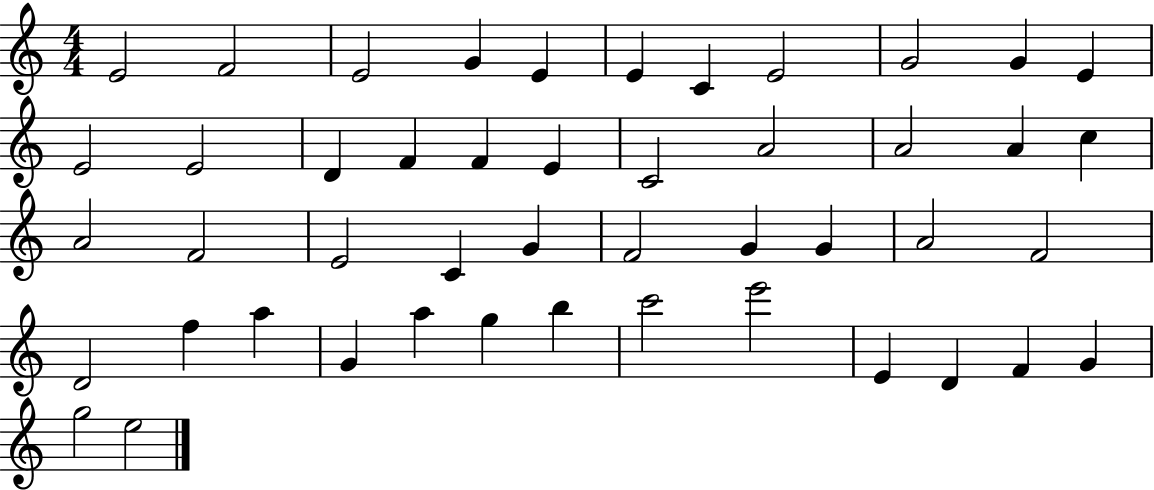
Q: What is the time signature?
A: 4/4